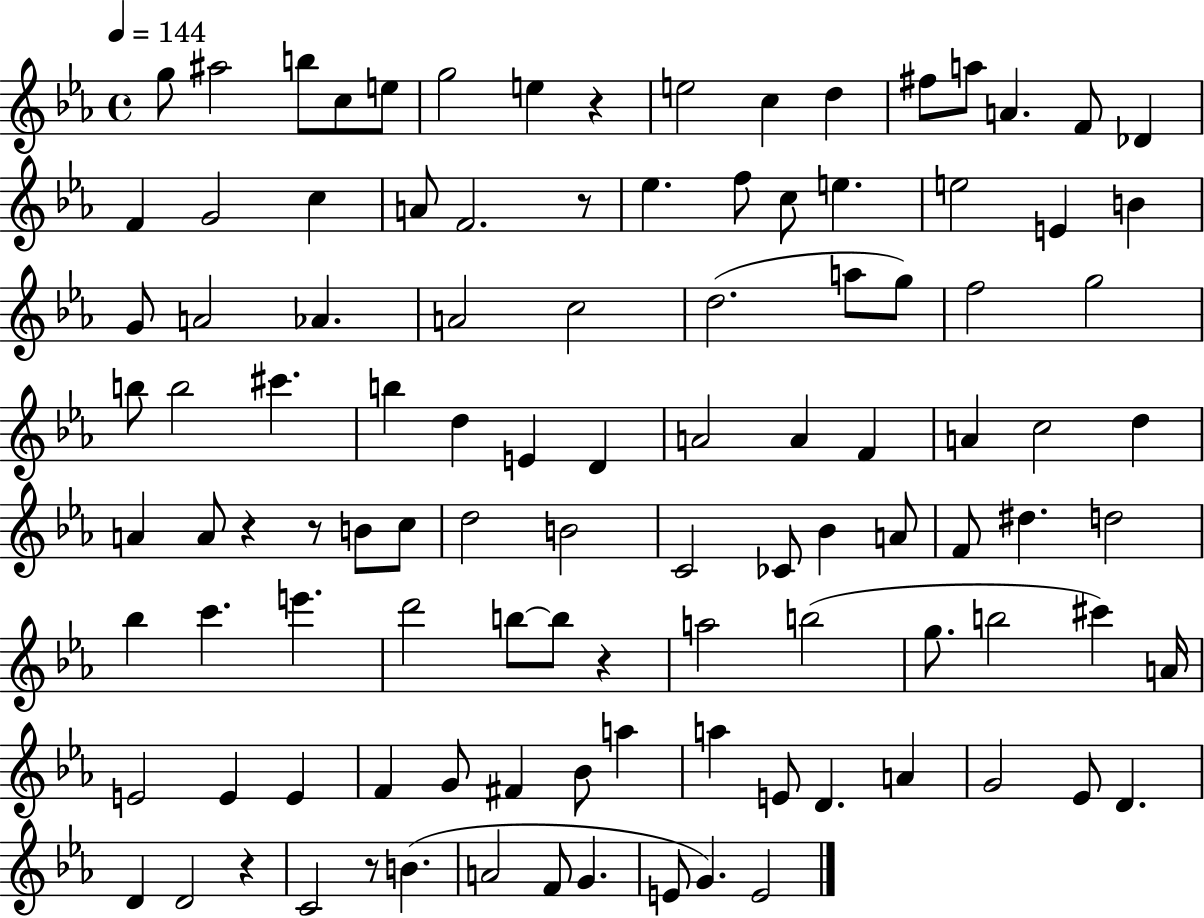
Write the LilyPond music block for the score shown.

{
  \clef treble
  \time 4/4
  \defaultTimeSignature
  \key ees \major
  \tempo 4 = 144
  g''8 ais''2 b''8 c''8 e''8 | g''2 e''4 r4 | e''2 c''4 d''4 | fis''8 a''8 a'4. f'8 des'4 | \break f'4 g'2 c''4 | a'8 f'2. r8 | ees''4. f''8 c''8 e''4. | e''2 e'4 b'4 | \break g'8 a'2 aes'4. | a'2 c''2 | d''2.( a''8 g''8) | f''2 g''2 | \break b''8 b''2 cis'''4. | b''4 d''4 e'4 d'4 | a'2 a'4 f'4 | a'4 c''2 d''4 | \break a'4 a'8 r4 r8 b'8 c''8 | d''2 b'2 | c'2 ces'8 bes'4 a'8 | f'8 dis''4. d''2 | \break bes''4 c'''4. e'''4. | d'''2 b''8~ b''8 r4 | a''2 b''2( | g''8. b''2 cis'''4) a'16 | \break e'2 e'4 e'4 | f'4 g'8 fis'4 bes'8 a''4 | a''4 e'8 d'4. a'4 | g'2 ees'8 d'4. | \break d'4 d'2 r4 | c'2 r8 b'4.( | a'2 f'8 g'4. | e'8 g'4.) e'2 | \break \bar "|."
}